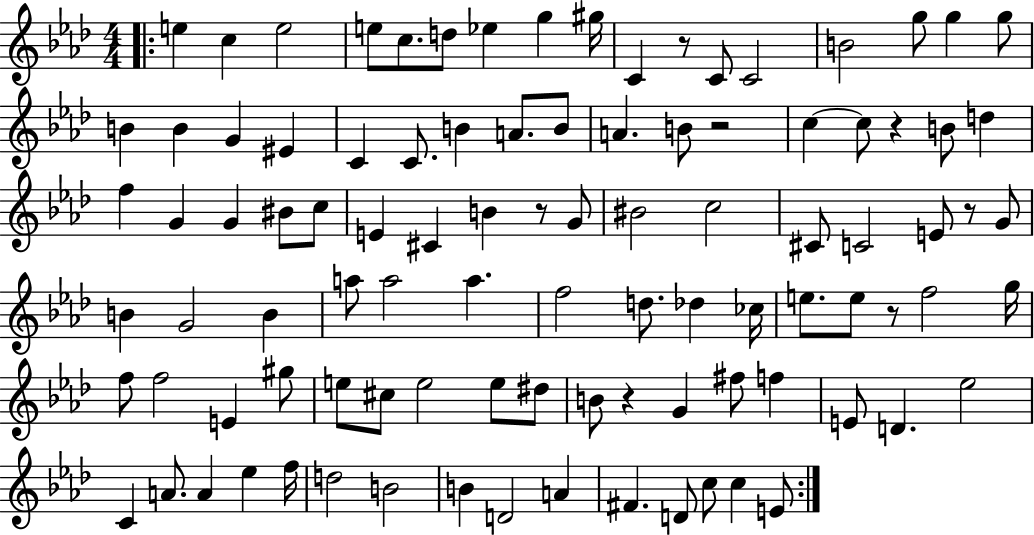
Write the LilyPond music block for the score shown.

{
  \clef treble
  \numericTimeSignature
  \time 4/4
  \key aes \major
  \repeat volta 2 { \bar ".|:" e''4 c''4 e''2 | e''8 c''8. d''8 ees''4 g''4 gis''16 | c'4 r8 c'8 c'2 | b'2 g''8 g''4 g''8 | \break b'4 b'4 g'4 eis'4 | c'4 c'8. b'4 a'8. b'8 | a'4. b'8 r2 | c''4~ c''8 r4 b'8 d''4 | \break f''4 g'4 g'4 bis'8 c''8 | e'4 cis'4 b'4 r8 g'8 | bis'2 c''2 | cis'8 c'2 e'8 r8 g'8 | \break b'4 g'2 b'4 | a''8 a''2 a''4. | f''2 d''8. des''4 ces''16 | e''8. e''8 r8 f''2 g''16 | \break f''8 f''2 e'4 gis''8 | e''8 cis''8 e''2 e''8 dis''8 | b'8 r4 g'4 fis''8 f''4 | e'8 d'4. ees''2 | \break c'4 a'8. a'4 ees''4 f''16 | d''2 b'2 | b'4 d'2 a'4 | fis'4. d'8 c''8 c''4 e'8 | \break }
}